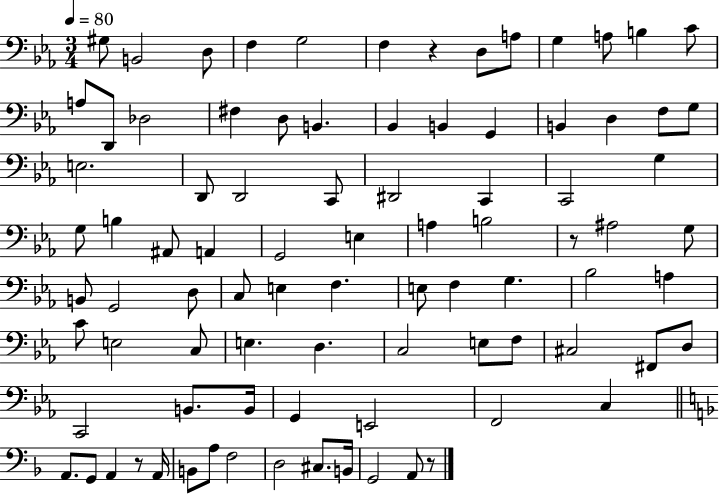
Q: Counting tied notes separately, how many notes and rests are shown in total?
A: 88